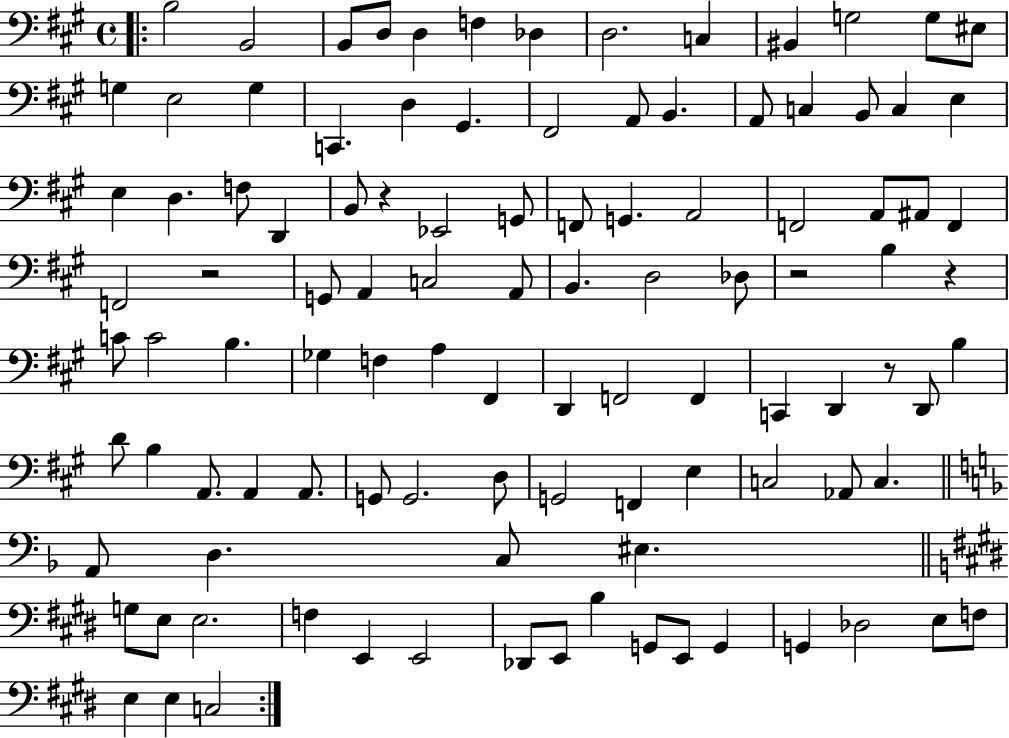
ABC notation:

X:1
T:
M:C
L:1/8
K:A clef=bass
|: B,4 B,,4 | B,, D, D,2 =F,2 _D,2 | D,6 =C,2 | ^B,,2 =G,4 =G, ^E, |
=G,2 E,4 =G,2 | =C,,3 D,2 G,,3 | F,,4 A,, B,,3 | A,, =C,2 B,, =C,2 E,2 |
E,2 D,3 =F, D,,2 | B,, z2 _E,,4 =G,, | =F,, =G,,3 A,,4 | =F,,4 A,, ^A,, =F,,2 |
=F,,4 z4 | =G,, A,,2 =C,4 A,, | B,,3 D,4 _D, | z4 B,2 z2 |
=C =C4 B,3 | _G,2 =F,2 A,2 ^F,,2 | D,,2 =F,,4 =F,,2 | =C,,2 D,,2 z D,, B,2 |
D B,2 A,,3/2 A,,2 A,,3/2 | =G,, =G,,6 D, | =G,,4 =F,,2 E,2 | =C,4 _A,, =C,3 ||
K:F clef=bass
A,, D,3 C, ^E,3 ||
K:E clef=bass
=G, E, E,6 | =F,2 E,,2 E,,4 | _D,, E,, B,2 =G,, E,, =G,,2 | =G,,2 _D,4 E, =F, |
E,2 E,2 =C,4 :|